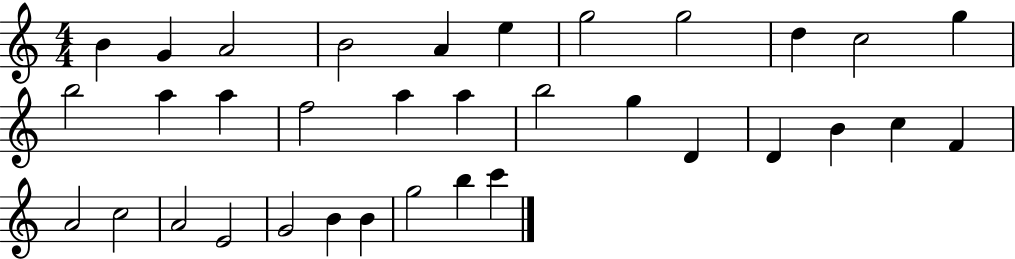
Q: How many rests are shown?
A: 0